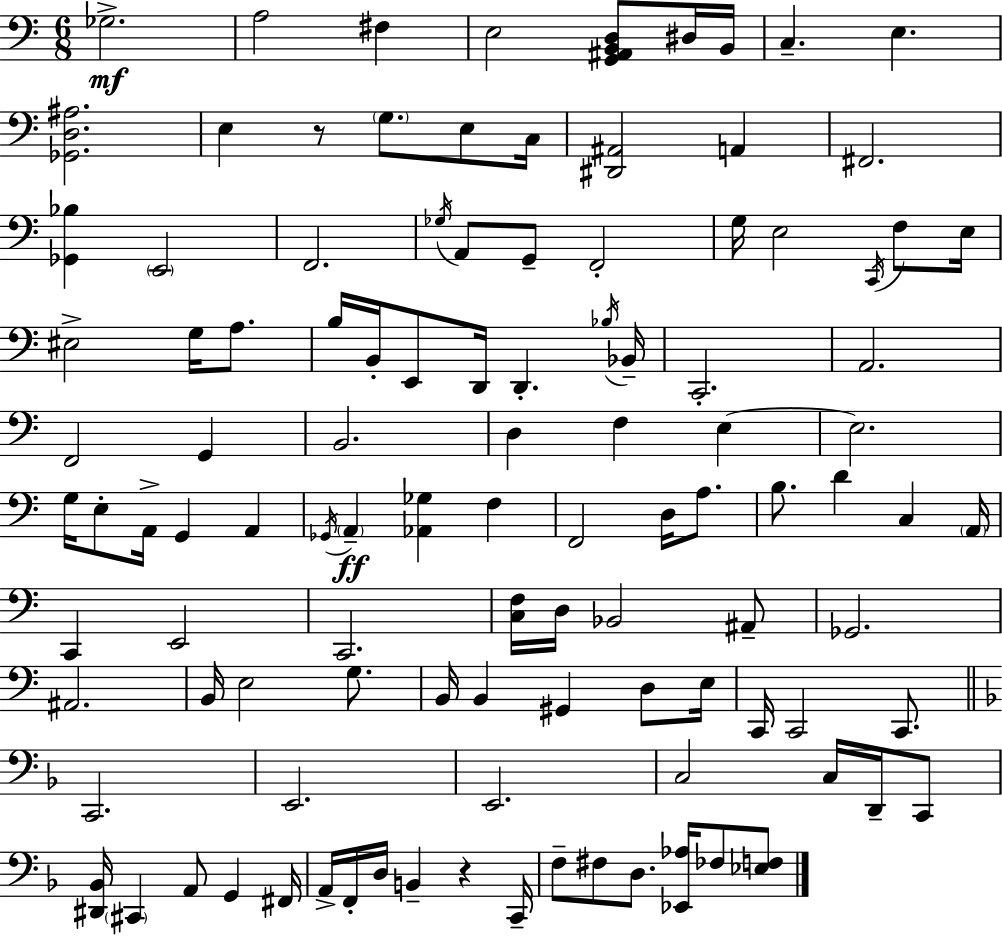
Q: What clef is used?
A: bass